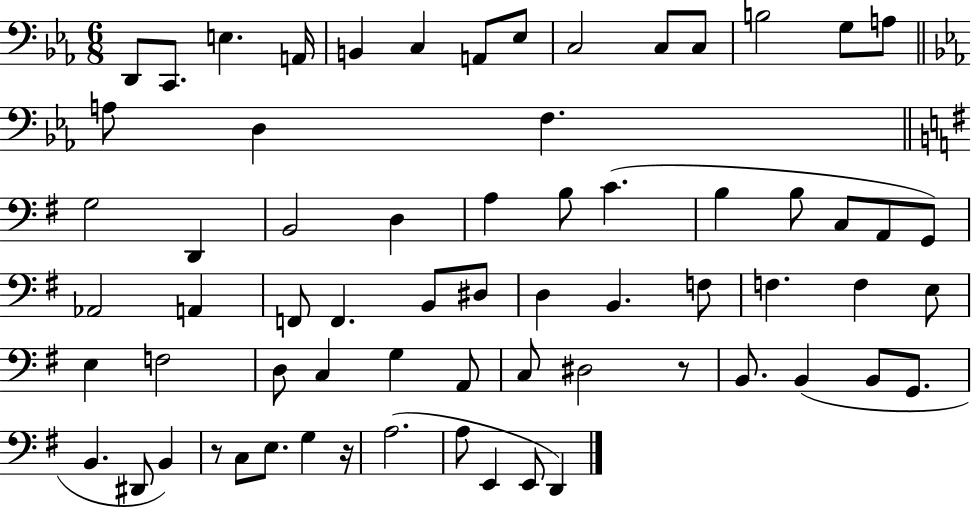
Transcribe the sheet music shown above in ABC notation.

X:1
T:
M:6/8
L:1/8
K:Eb clef=bass
D,, C,,3/2 =E,3 =A,,/2 | =B,,2 C,2 =A,, E, | C,4 C, C, | =B,4 G, =A, ||
K:Eb clef=bass
=A, D,2 F,3 ||
K:Em clef=bass
G,4 D,,2 | B,,4 D,2 | A,2 B, (C3 | B,2 B, C, A,, G,,) |
_A,,4 =A,,2 | =F,, =F,,3 B,, ^D, | D,2 B,,3 =F, | =F,3 =F,2 E, |
E,2 =F,4 | D, C,2 G,2 A,, | C, ^D,4 z | B,,3/2 (B,,2 B,, G,,3/2 |
B,,3 ^D,, B,,2) | z C, E,3/2 G,2 z/2 | (A,6 | A, E,,2 E,, D,,2) |]